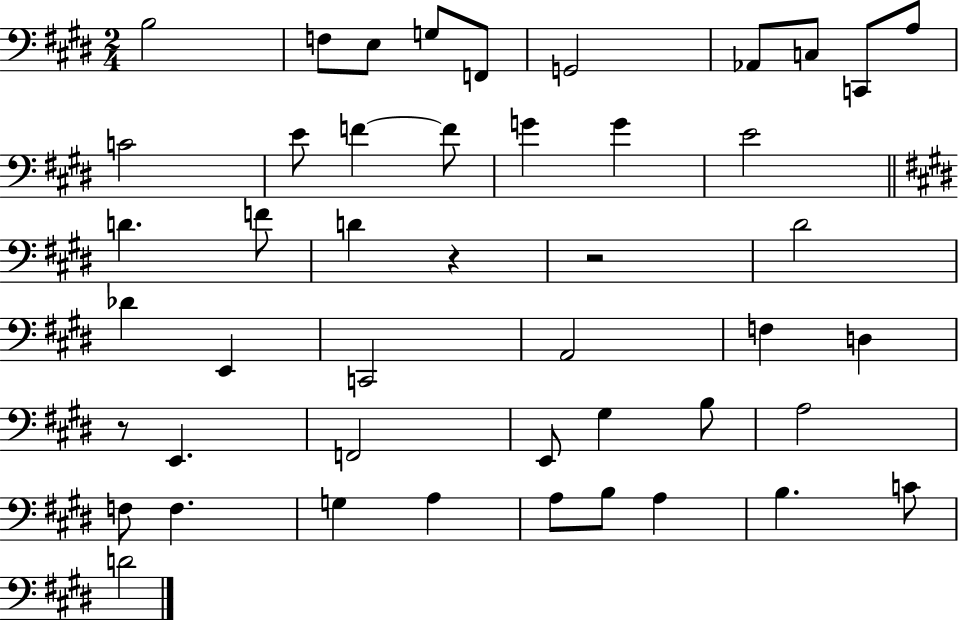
B3/h F3/e E3/e G3/e F2/e G2/h Ab2/e C3/e C2/e A3/e C4/h E4/e F4/q F4/e G4/q G4/q E4/h D4/q. F4/e D4/q R/q R/h D#4/h Db4/q E2/q C2/h A2/h F3/q D3/q R/e E2/q. F2/h E2/e G#3/q B3/e A3/h F3/e F3/q. G3/q A3/q A3/e B3/e A3/q B3/q. C4/e D4/h